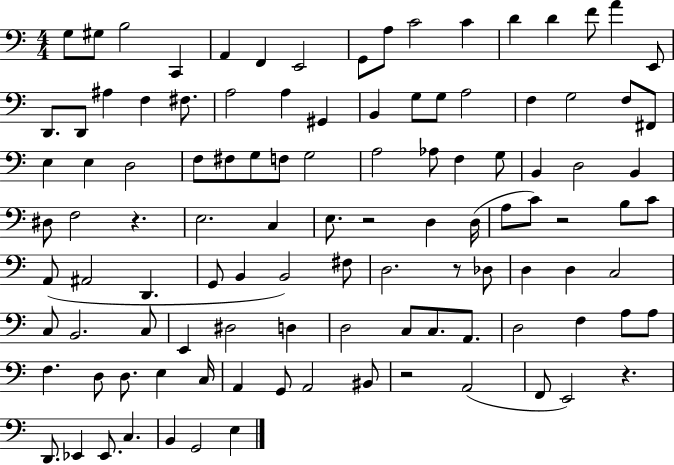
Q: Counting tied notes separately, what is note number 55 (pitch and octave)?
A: A3